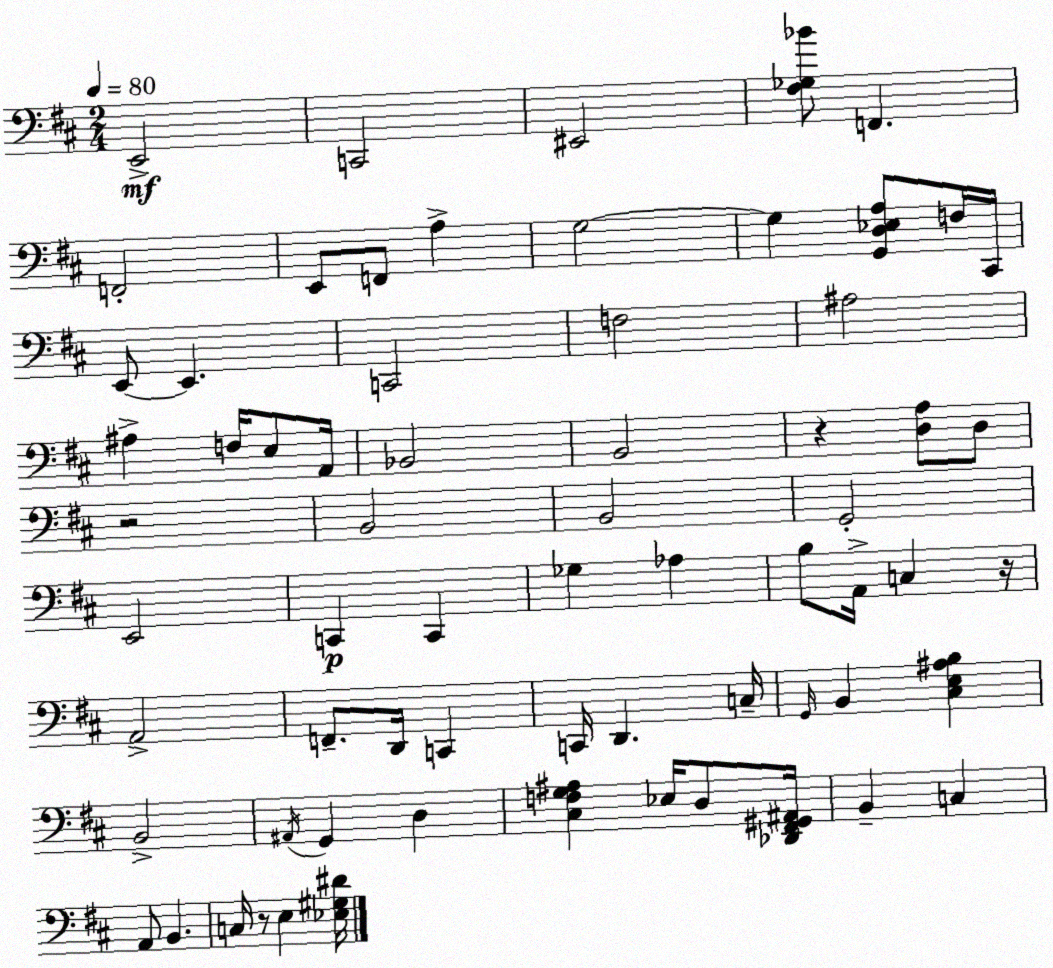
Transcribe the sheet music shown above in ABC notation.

X:1
T:
M:2/4
L:1/8
Q:1/4=80
K:D clef=bass
!mf!!accent!E,,4 | =C,,4 | ^E,,4 | [F,_G,_B] =F,,3 |
.=F,,4 | E,, =F,, !accent!A,2 | G,4- | G,2 [G,,D,_E,A,] =F,/2 C,,/2 |
E,,- E,,3 | =C,,4 | =F,4 | ^A,4 |
!accent!^A,2 =F,/2 E, =A,,/2 | _B,,4 | B,,4 | z2 [D,A,] D, |
z4 | B,,4 | B,,4 | .G,,4 |
E,,4 | !p!=C,,2 =C,,2 | _G,2 _A,2 | B, !accent!A,,/2 =C,2 z/2 |
!accent!A,,4 | !tenuto!=F,,3/2 D,,/2 =C,,2 | =C,,/2 D,,3 !tenuto!=C,/2 | {G,,/2} B,,2 [C,E,^A,B,]2 |
!accent!B,,4 | {/^A,,/2} G,,2 D,2 | [C,=F,G,^A,]2 _E,/2 D, [_D,,^F,,^G,,^A,,]/2 | !tenuto!B,,2 =C,2 |
A,, B,,3 | =C,/2 z E,2 [_E,^G,^D]/2 |]